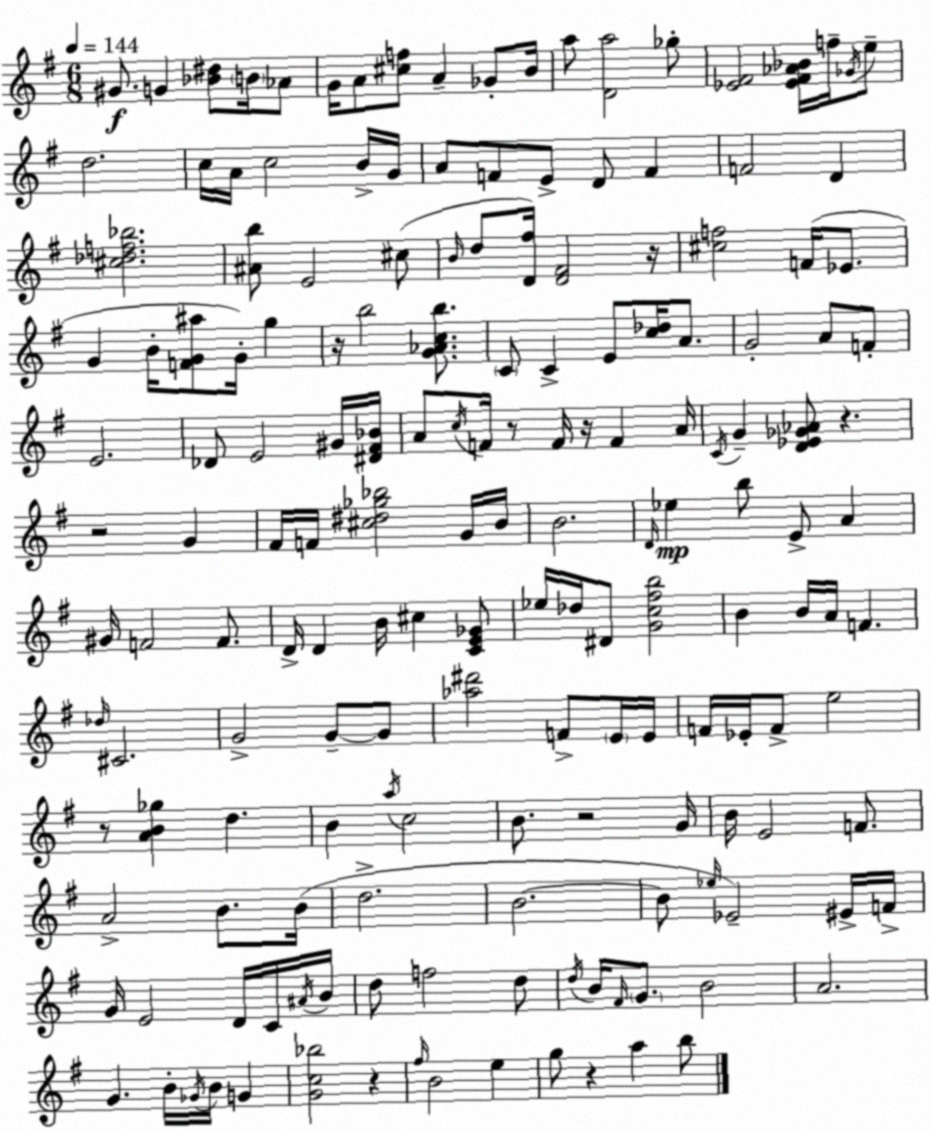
X:1
T:
M:6/8
L:1/8
Q:1/4=144
K:Em
!f!^G3/2 =G2 [_B^d] =B/2 _A | G/2 A [^c=f] !tenuto!A2 ._G B/2 | a [Da]4 ._g | [_EF]4 [_EF_A_B]/2 !tenuto!=f/2 {/_G/2} !tenuto!=e |
d6 | c/2 A/2 c4 !accent!B/2 G/2 | A =F !accent!E D =F2 | =F4 D2 |
[^c_d=f_b]6 | [^Ab] E4 (^c | {B/2} d [Df]/2) [DF]4 z/2 | [^c=f]4 (=F/2 _E3/2 |
G2 .B/2 [=FG^a] .G/2) g2 | z/2 b4 [G_Acb]3/2 | C !accent!C2 E [c_d]/2 A3/2 | .G4 A .=F |
E6 | _D E4 ^G/2 [^DF_B]/2 | A {/c/2} =F/2 z =F/2 z/2 =F2 A/2 | {/C/2} !tenuto!G2 [D_E_G_A] z3 |
z4 G2 | F/2 =F/2 [^c^d_g_b]4 =G/2 =B/2 | B6 | {D/2} !mp!_e2 b !accent!=E A2 |
^G/2 =F4 =F3/2 | !accent!D/2 D2 B/2 ^c2 [=CE_G] | _e/2 _d/2 ^D [Gcfb]4 | B2 B/2 A/2 =F3 |
{_d/2} ^C6 | !accent!G4 !tenuto!G- G | [_a^d']4 !accent!=F E/2 E/2 | =F/2 ._E/2 !accent!=F =e4 |
z [AB_g]2 d3 | B2 {/a/2} c4 | B3/2 z4 G/2 | B/2 E4 =F3/2 |
!accent!A4 B3/2 (B/2 | !accent!d6 | B6- | B {_e/2} !tenuto!_E4) !accent!^E/2 !accent!=F/2 |
G/2 E4 D/2 C/2 {/^A/2} B/2 | d =f4 d | {/d/2} B/2 {F/2} G3/2 B4 | A6 |
G3 .B/2 {/_G/2} B/2 =G2 | [Gc_b]4 z2 | {f/2} B4 e2 | g z2 a2 b |]